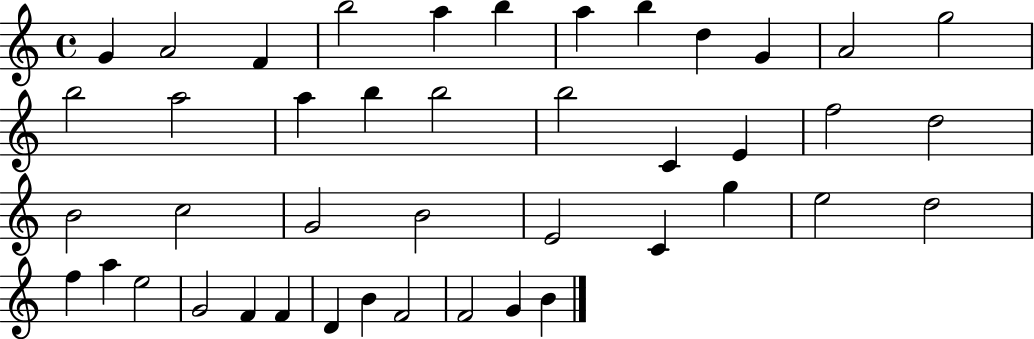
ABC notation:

X:1
T:
M:C
L:1/8
K:C
G2 A4 F2 | b4 a2 b2 | a2 b2 d2 G2 | A4 g4 |
b4 a4 | a2 b2 b4 | b4 C2 E2 | f4 d4 |
B4 c4 | G4 B4 | E4 C2 g2 | e4 d4 |
f2 a2 e4 | G4 F2 F2 | D2 B2 F4 | F4 G2 B2 |]